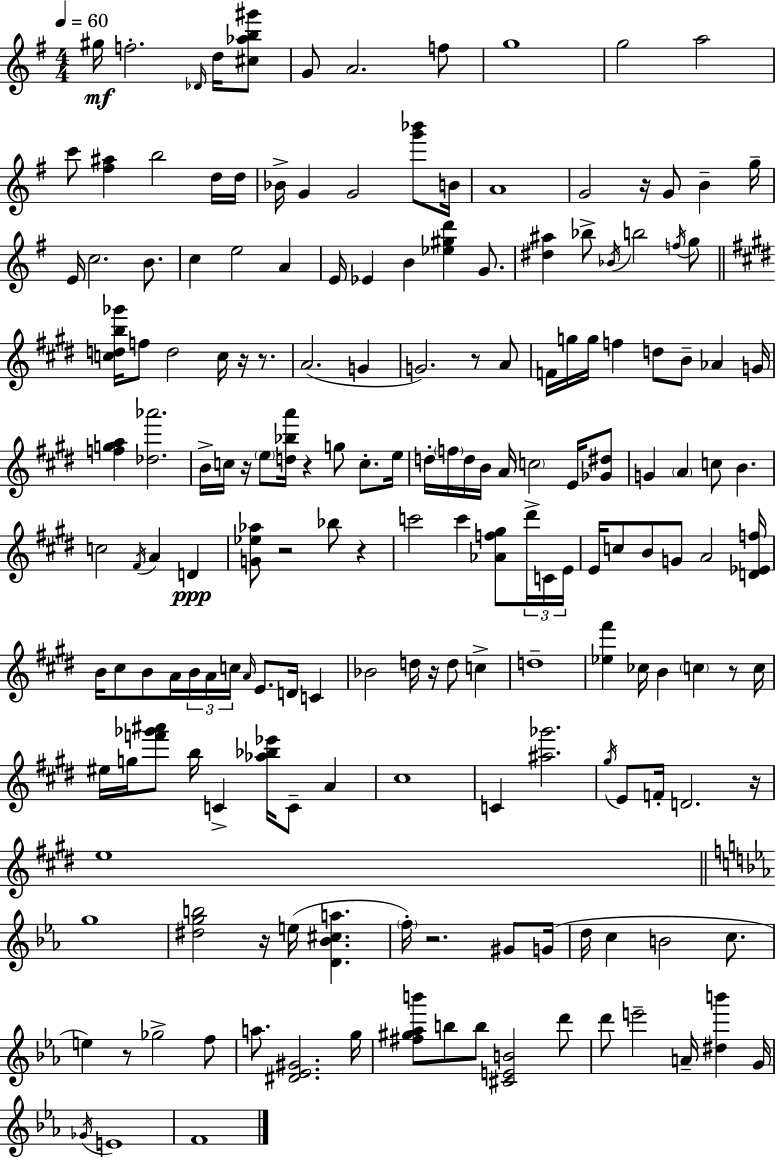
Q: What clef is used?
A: treble